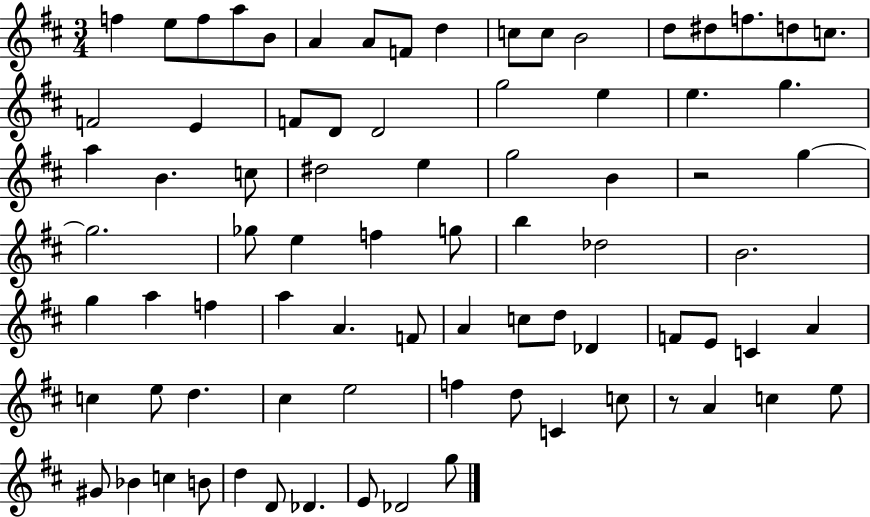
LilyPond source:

{
  \clef treble
  \numericTimeSignature
  \time 3/4
  \key d \major
  f''4 e''8 f''8 a''8 b'8 | a'4 a'8 f'8 d''4 | c''8 c''8 b'2 | d''8 dis''8 f''8. d''8 c''8. | \break f'2 e'4 | f'8 d'8 d'2 | g''2 e''4 | e''4. g''4. | \break a''4 b'4. c''8 | dis''2 e''4 | g''2 b'4 | r2 g''4~ | \break g''2. | ges''8 e''4 f''4 g''8 | b''4 des''2 | b'2. | \break g''4 a''4 f''4 | a''4 a'4. f'8 | a'4 c''8 d''8 des'4 | f'8 e'8 c'4 a'4 | \break c''4 e''8 d''4. | cis''4 e''2 | f''4 d''8 c'4 c''8 | r8 a'4 c''4 e''8 | \break gis'8 bes'4 c''4 b'8 | d''4 d'8 des'4. | e'8 des'2 g''8 | \bar "|."
}